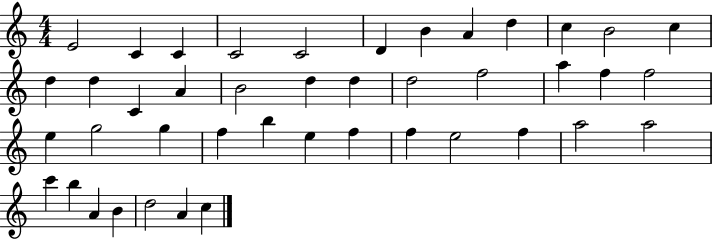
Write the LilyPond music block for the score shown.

{
  \clef treble
  \numericTimeSignature
  \time 4/4
  \key c \major
  e'2 c'4 c'4 | c'2 c'2 | d'4 b'4 a'4 d''4 | c''4 b'2 c''4 | \break d''4 d''4 c'4 a'4 | b'2 d''4 d''4 | d''2 f''2 | a''4 f''4 f''2 | \break e''4 g''2 g''4 | f''4 b''4 e''4 f''4 | f''4 e''2 f''4 | a''2 a''2 | \break c'''4 b''4 a'4 b'4 | d''2 a'4 c''4 | \bar "|."
}